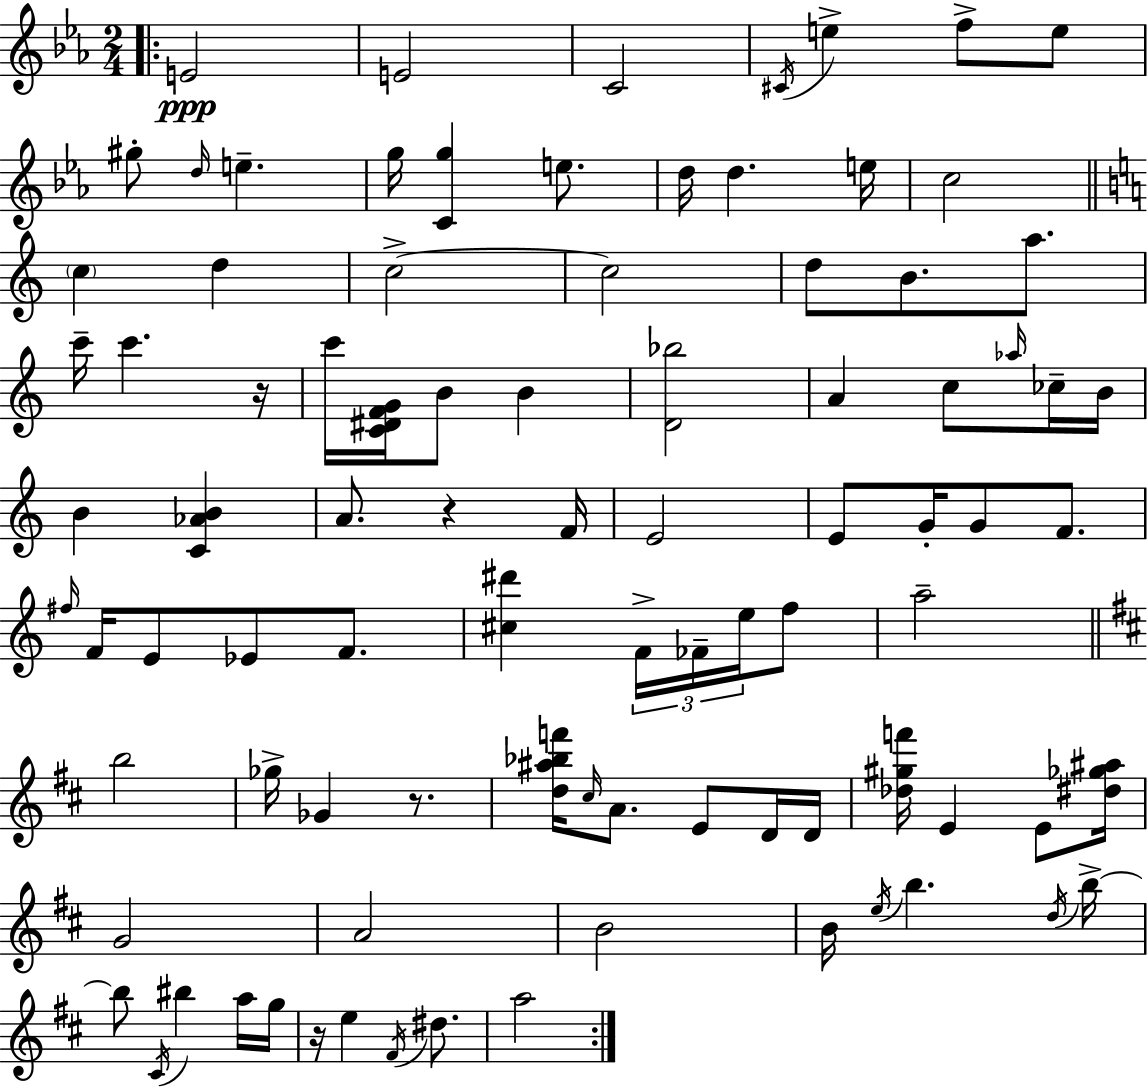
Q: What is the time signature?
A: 2/4